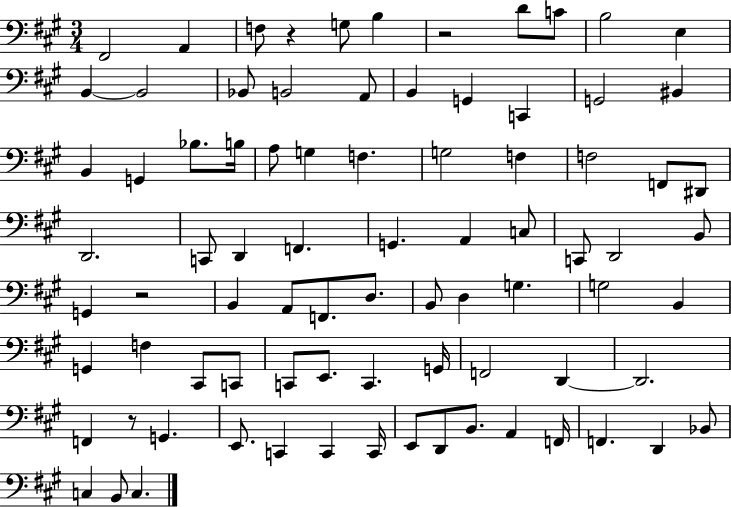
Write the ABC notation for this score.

X:1
T:
M:3/4
L:1/8
K:A clef=bass
F,,4 A,,2 | =F, z2 =G, B,2 | z4 D =C | B,4 E,2 |
B,,2- B,,4 | _B,, =B,,4 A,, | B,,2 =G,,2 =C,,2 | =G,,4 ^B,,2 |
B,,2 =G,,2 _B,3/2 =B,/2 | A, =G,2 =F,3 | =G,4 =F,2 | =F,4 =F,, ^D,, |
D,,6 | =C,, D,,2 =F,,3 | =G,,3 A,,2 =C, | =C,, D,,4 B,, |
=G,,2 z4 | B,,2 A,, =F,,3/2 D,3/2 | B,, D,2 =G,3 | =G,4 B,,2 |
=G,,2 =F,2 C,, =C,, | =C,, E,,3/2 =C,,3 =G,,/2 | =F,,4 D,,2- | D,,6 |
=F,,2 z =G,,3 | E,,3/2 =C,,2 =C,,2 =C,,/2 | E,, D,, B,,3/2 A,,2 =F,,/2 | =F,,3 D,,2 _B,, |
=C,2 B,, =C,3 |]